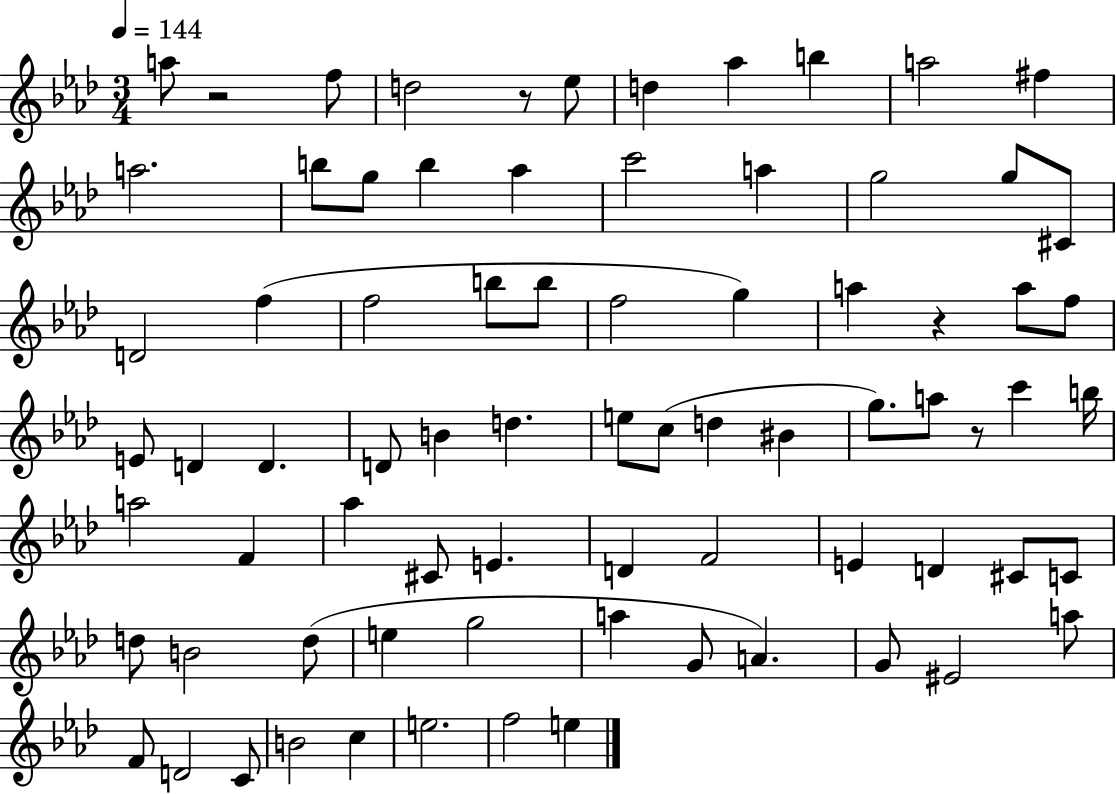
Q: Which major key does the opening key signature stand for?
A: Ab major